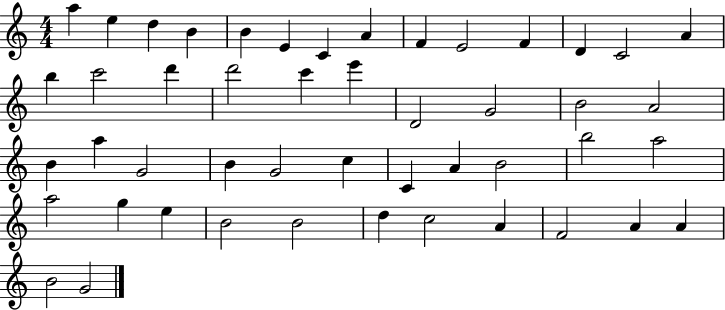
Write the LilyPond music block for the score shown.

{
  \clef treble
  \numericTimeSignature
  \time 4/4
  \key c \major
  a''4 e''4 d''4 b'4 | b'4 e'4 c'4 a'4 | f'4 e'2 f'4 | d'4 c'2 a'4 | \break b''4 c'''2 d'''4 | d'''2 c'''4 e'''4 | d'2 g'2 | b'2 a'2 | \break b'4 a''4 g'2 | b'4 g'2 c''4 | c'4 a'4 b'2 | b''2 a''2 | \break a''2 g''4 e''4 | b'2 b'2 | d''4 c''2 a'4 | f'2 a'4 a'4 | \break b'2 g'2 | \bar "|."
}